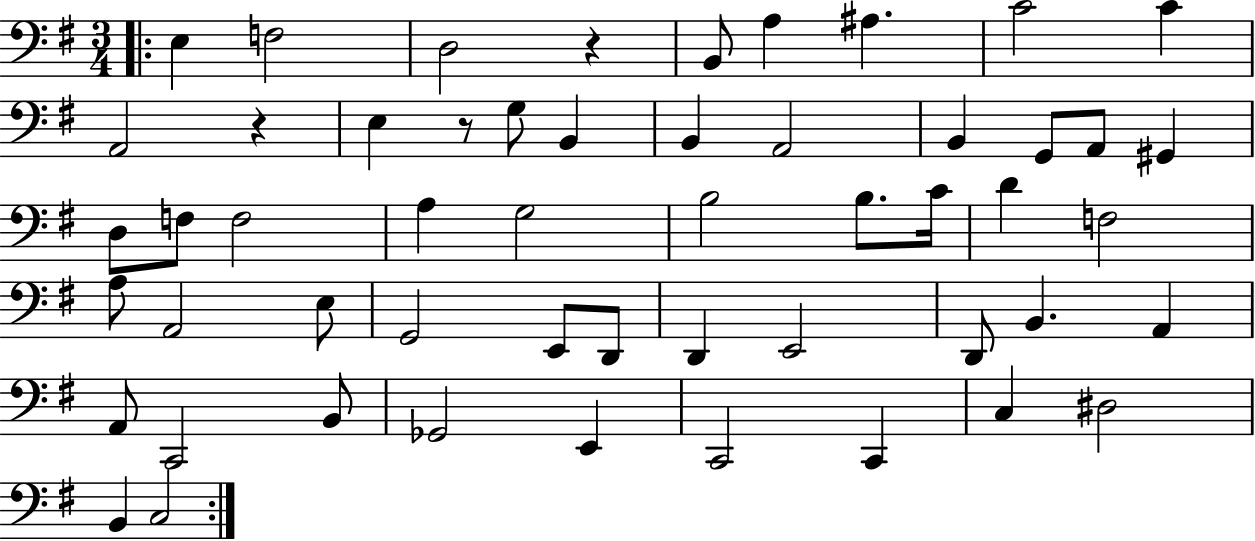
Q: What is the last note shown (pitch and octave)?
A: C3